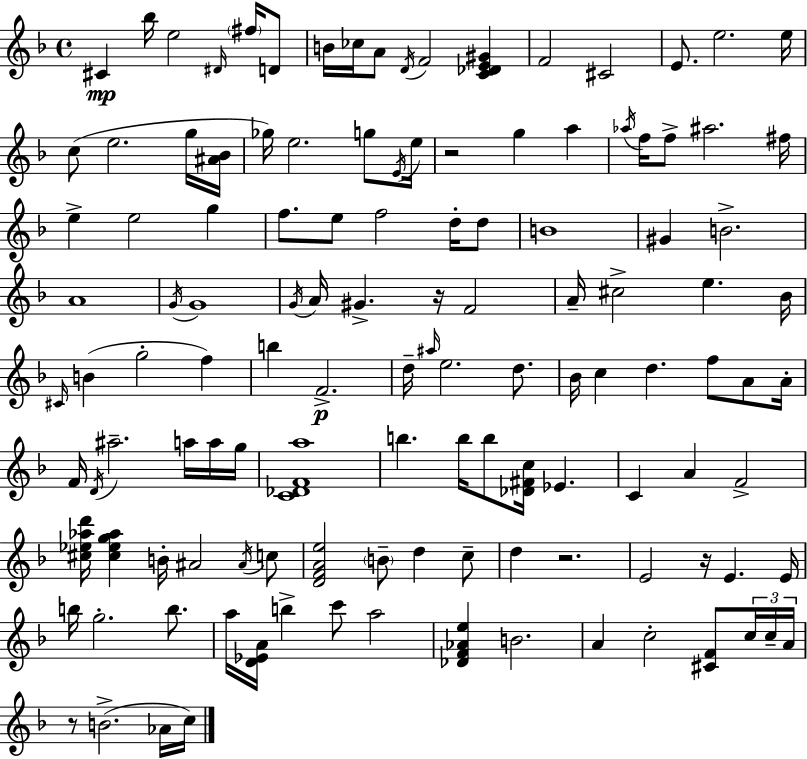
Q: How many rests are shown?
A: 5